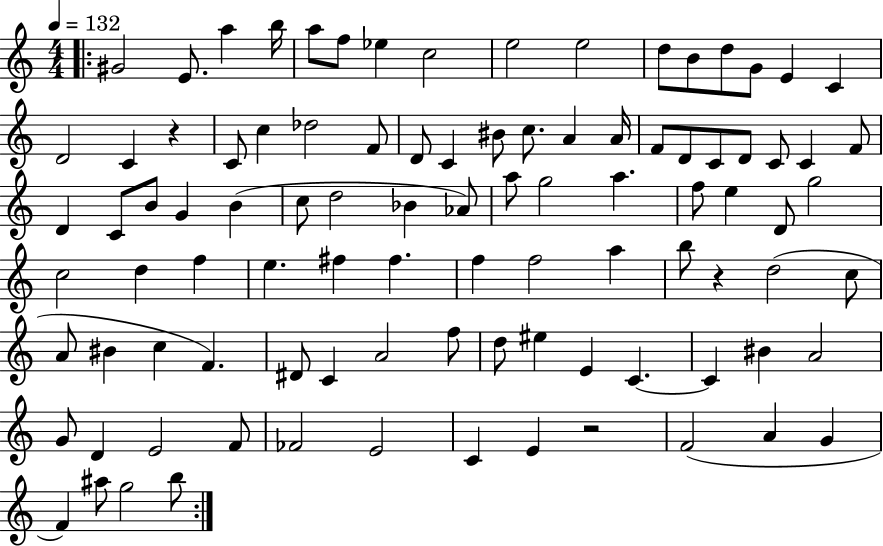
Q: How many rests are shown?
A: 3